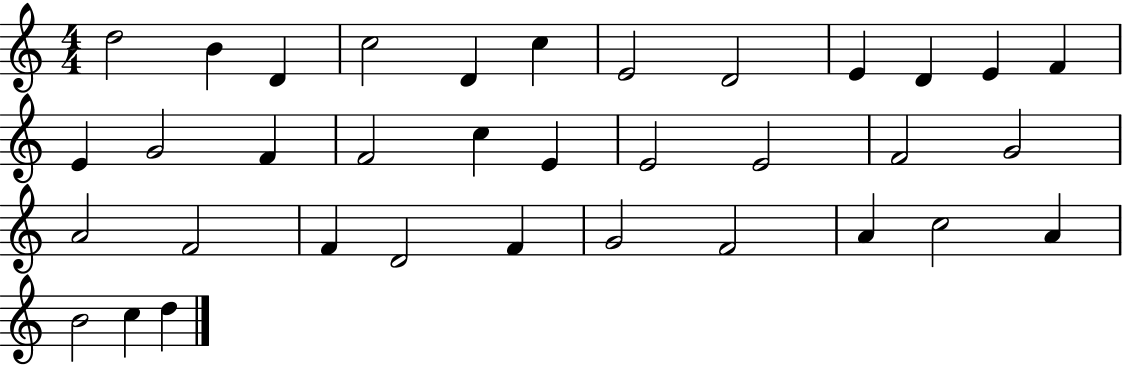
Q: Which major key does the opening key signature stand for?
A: C major